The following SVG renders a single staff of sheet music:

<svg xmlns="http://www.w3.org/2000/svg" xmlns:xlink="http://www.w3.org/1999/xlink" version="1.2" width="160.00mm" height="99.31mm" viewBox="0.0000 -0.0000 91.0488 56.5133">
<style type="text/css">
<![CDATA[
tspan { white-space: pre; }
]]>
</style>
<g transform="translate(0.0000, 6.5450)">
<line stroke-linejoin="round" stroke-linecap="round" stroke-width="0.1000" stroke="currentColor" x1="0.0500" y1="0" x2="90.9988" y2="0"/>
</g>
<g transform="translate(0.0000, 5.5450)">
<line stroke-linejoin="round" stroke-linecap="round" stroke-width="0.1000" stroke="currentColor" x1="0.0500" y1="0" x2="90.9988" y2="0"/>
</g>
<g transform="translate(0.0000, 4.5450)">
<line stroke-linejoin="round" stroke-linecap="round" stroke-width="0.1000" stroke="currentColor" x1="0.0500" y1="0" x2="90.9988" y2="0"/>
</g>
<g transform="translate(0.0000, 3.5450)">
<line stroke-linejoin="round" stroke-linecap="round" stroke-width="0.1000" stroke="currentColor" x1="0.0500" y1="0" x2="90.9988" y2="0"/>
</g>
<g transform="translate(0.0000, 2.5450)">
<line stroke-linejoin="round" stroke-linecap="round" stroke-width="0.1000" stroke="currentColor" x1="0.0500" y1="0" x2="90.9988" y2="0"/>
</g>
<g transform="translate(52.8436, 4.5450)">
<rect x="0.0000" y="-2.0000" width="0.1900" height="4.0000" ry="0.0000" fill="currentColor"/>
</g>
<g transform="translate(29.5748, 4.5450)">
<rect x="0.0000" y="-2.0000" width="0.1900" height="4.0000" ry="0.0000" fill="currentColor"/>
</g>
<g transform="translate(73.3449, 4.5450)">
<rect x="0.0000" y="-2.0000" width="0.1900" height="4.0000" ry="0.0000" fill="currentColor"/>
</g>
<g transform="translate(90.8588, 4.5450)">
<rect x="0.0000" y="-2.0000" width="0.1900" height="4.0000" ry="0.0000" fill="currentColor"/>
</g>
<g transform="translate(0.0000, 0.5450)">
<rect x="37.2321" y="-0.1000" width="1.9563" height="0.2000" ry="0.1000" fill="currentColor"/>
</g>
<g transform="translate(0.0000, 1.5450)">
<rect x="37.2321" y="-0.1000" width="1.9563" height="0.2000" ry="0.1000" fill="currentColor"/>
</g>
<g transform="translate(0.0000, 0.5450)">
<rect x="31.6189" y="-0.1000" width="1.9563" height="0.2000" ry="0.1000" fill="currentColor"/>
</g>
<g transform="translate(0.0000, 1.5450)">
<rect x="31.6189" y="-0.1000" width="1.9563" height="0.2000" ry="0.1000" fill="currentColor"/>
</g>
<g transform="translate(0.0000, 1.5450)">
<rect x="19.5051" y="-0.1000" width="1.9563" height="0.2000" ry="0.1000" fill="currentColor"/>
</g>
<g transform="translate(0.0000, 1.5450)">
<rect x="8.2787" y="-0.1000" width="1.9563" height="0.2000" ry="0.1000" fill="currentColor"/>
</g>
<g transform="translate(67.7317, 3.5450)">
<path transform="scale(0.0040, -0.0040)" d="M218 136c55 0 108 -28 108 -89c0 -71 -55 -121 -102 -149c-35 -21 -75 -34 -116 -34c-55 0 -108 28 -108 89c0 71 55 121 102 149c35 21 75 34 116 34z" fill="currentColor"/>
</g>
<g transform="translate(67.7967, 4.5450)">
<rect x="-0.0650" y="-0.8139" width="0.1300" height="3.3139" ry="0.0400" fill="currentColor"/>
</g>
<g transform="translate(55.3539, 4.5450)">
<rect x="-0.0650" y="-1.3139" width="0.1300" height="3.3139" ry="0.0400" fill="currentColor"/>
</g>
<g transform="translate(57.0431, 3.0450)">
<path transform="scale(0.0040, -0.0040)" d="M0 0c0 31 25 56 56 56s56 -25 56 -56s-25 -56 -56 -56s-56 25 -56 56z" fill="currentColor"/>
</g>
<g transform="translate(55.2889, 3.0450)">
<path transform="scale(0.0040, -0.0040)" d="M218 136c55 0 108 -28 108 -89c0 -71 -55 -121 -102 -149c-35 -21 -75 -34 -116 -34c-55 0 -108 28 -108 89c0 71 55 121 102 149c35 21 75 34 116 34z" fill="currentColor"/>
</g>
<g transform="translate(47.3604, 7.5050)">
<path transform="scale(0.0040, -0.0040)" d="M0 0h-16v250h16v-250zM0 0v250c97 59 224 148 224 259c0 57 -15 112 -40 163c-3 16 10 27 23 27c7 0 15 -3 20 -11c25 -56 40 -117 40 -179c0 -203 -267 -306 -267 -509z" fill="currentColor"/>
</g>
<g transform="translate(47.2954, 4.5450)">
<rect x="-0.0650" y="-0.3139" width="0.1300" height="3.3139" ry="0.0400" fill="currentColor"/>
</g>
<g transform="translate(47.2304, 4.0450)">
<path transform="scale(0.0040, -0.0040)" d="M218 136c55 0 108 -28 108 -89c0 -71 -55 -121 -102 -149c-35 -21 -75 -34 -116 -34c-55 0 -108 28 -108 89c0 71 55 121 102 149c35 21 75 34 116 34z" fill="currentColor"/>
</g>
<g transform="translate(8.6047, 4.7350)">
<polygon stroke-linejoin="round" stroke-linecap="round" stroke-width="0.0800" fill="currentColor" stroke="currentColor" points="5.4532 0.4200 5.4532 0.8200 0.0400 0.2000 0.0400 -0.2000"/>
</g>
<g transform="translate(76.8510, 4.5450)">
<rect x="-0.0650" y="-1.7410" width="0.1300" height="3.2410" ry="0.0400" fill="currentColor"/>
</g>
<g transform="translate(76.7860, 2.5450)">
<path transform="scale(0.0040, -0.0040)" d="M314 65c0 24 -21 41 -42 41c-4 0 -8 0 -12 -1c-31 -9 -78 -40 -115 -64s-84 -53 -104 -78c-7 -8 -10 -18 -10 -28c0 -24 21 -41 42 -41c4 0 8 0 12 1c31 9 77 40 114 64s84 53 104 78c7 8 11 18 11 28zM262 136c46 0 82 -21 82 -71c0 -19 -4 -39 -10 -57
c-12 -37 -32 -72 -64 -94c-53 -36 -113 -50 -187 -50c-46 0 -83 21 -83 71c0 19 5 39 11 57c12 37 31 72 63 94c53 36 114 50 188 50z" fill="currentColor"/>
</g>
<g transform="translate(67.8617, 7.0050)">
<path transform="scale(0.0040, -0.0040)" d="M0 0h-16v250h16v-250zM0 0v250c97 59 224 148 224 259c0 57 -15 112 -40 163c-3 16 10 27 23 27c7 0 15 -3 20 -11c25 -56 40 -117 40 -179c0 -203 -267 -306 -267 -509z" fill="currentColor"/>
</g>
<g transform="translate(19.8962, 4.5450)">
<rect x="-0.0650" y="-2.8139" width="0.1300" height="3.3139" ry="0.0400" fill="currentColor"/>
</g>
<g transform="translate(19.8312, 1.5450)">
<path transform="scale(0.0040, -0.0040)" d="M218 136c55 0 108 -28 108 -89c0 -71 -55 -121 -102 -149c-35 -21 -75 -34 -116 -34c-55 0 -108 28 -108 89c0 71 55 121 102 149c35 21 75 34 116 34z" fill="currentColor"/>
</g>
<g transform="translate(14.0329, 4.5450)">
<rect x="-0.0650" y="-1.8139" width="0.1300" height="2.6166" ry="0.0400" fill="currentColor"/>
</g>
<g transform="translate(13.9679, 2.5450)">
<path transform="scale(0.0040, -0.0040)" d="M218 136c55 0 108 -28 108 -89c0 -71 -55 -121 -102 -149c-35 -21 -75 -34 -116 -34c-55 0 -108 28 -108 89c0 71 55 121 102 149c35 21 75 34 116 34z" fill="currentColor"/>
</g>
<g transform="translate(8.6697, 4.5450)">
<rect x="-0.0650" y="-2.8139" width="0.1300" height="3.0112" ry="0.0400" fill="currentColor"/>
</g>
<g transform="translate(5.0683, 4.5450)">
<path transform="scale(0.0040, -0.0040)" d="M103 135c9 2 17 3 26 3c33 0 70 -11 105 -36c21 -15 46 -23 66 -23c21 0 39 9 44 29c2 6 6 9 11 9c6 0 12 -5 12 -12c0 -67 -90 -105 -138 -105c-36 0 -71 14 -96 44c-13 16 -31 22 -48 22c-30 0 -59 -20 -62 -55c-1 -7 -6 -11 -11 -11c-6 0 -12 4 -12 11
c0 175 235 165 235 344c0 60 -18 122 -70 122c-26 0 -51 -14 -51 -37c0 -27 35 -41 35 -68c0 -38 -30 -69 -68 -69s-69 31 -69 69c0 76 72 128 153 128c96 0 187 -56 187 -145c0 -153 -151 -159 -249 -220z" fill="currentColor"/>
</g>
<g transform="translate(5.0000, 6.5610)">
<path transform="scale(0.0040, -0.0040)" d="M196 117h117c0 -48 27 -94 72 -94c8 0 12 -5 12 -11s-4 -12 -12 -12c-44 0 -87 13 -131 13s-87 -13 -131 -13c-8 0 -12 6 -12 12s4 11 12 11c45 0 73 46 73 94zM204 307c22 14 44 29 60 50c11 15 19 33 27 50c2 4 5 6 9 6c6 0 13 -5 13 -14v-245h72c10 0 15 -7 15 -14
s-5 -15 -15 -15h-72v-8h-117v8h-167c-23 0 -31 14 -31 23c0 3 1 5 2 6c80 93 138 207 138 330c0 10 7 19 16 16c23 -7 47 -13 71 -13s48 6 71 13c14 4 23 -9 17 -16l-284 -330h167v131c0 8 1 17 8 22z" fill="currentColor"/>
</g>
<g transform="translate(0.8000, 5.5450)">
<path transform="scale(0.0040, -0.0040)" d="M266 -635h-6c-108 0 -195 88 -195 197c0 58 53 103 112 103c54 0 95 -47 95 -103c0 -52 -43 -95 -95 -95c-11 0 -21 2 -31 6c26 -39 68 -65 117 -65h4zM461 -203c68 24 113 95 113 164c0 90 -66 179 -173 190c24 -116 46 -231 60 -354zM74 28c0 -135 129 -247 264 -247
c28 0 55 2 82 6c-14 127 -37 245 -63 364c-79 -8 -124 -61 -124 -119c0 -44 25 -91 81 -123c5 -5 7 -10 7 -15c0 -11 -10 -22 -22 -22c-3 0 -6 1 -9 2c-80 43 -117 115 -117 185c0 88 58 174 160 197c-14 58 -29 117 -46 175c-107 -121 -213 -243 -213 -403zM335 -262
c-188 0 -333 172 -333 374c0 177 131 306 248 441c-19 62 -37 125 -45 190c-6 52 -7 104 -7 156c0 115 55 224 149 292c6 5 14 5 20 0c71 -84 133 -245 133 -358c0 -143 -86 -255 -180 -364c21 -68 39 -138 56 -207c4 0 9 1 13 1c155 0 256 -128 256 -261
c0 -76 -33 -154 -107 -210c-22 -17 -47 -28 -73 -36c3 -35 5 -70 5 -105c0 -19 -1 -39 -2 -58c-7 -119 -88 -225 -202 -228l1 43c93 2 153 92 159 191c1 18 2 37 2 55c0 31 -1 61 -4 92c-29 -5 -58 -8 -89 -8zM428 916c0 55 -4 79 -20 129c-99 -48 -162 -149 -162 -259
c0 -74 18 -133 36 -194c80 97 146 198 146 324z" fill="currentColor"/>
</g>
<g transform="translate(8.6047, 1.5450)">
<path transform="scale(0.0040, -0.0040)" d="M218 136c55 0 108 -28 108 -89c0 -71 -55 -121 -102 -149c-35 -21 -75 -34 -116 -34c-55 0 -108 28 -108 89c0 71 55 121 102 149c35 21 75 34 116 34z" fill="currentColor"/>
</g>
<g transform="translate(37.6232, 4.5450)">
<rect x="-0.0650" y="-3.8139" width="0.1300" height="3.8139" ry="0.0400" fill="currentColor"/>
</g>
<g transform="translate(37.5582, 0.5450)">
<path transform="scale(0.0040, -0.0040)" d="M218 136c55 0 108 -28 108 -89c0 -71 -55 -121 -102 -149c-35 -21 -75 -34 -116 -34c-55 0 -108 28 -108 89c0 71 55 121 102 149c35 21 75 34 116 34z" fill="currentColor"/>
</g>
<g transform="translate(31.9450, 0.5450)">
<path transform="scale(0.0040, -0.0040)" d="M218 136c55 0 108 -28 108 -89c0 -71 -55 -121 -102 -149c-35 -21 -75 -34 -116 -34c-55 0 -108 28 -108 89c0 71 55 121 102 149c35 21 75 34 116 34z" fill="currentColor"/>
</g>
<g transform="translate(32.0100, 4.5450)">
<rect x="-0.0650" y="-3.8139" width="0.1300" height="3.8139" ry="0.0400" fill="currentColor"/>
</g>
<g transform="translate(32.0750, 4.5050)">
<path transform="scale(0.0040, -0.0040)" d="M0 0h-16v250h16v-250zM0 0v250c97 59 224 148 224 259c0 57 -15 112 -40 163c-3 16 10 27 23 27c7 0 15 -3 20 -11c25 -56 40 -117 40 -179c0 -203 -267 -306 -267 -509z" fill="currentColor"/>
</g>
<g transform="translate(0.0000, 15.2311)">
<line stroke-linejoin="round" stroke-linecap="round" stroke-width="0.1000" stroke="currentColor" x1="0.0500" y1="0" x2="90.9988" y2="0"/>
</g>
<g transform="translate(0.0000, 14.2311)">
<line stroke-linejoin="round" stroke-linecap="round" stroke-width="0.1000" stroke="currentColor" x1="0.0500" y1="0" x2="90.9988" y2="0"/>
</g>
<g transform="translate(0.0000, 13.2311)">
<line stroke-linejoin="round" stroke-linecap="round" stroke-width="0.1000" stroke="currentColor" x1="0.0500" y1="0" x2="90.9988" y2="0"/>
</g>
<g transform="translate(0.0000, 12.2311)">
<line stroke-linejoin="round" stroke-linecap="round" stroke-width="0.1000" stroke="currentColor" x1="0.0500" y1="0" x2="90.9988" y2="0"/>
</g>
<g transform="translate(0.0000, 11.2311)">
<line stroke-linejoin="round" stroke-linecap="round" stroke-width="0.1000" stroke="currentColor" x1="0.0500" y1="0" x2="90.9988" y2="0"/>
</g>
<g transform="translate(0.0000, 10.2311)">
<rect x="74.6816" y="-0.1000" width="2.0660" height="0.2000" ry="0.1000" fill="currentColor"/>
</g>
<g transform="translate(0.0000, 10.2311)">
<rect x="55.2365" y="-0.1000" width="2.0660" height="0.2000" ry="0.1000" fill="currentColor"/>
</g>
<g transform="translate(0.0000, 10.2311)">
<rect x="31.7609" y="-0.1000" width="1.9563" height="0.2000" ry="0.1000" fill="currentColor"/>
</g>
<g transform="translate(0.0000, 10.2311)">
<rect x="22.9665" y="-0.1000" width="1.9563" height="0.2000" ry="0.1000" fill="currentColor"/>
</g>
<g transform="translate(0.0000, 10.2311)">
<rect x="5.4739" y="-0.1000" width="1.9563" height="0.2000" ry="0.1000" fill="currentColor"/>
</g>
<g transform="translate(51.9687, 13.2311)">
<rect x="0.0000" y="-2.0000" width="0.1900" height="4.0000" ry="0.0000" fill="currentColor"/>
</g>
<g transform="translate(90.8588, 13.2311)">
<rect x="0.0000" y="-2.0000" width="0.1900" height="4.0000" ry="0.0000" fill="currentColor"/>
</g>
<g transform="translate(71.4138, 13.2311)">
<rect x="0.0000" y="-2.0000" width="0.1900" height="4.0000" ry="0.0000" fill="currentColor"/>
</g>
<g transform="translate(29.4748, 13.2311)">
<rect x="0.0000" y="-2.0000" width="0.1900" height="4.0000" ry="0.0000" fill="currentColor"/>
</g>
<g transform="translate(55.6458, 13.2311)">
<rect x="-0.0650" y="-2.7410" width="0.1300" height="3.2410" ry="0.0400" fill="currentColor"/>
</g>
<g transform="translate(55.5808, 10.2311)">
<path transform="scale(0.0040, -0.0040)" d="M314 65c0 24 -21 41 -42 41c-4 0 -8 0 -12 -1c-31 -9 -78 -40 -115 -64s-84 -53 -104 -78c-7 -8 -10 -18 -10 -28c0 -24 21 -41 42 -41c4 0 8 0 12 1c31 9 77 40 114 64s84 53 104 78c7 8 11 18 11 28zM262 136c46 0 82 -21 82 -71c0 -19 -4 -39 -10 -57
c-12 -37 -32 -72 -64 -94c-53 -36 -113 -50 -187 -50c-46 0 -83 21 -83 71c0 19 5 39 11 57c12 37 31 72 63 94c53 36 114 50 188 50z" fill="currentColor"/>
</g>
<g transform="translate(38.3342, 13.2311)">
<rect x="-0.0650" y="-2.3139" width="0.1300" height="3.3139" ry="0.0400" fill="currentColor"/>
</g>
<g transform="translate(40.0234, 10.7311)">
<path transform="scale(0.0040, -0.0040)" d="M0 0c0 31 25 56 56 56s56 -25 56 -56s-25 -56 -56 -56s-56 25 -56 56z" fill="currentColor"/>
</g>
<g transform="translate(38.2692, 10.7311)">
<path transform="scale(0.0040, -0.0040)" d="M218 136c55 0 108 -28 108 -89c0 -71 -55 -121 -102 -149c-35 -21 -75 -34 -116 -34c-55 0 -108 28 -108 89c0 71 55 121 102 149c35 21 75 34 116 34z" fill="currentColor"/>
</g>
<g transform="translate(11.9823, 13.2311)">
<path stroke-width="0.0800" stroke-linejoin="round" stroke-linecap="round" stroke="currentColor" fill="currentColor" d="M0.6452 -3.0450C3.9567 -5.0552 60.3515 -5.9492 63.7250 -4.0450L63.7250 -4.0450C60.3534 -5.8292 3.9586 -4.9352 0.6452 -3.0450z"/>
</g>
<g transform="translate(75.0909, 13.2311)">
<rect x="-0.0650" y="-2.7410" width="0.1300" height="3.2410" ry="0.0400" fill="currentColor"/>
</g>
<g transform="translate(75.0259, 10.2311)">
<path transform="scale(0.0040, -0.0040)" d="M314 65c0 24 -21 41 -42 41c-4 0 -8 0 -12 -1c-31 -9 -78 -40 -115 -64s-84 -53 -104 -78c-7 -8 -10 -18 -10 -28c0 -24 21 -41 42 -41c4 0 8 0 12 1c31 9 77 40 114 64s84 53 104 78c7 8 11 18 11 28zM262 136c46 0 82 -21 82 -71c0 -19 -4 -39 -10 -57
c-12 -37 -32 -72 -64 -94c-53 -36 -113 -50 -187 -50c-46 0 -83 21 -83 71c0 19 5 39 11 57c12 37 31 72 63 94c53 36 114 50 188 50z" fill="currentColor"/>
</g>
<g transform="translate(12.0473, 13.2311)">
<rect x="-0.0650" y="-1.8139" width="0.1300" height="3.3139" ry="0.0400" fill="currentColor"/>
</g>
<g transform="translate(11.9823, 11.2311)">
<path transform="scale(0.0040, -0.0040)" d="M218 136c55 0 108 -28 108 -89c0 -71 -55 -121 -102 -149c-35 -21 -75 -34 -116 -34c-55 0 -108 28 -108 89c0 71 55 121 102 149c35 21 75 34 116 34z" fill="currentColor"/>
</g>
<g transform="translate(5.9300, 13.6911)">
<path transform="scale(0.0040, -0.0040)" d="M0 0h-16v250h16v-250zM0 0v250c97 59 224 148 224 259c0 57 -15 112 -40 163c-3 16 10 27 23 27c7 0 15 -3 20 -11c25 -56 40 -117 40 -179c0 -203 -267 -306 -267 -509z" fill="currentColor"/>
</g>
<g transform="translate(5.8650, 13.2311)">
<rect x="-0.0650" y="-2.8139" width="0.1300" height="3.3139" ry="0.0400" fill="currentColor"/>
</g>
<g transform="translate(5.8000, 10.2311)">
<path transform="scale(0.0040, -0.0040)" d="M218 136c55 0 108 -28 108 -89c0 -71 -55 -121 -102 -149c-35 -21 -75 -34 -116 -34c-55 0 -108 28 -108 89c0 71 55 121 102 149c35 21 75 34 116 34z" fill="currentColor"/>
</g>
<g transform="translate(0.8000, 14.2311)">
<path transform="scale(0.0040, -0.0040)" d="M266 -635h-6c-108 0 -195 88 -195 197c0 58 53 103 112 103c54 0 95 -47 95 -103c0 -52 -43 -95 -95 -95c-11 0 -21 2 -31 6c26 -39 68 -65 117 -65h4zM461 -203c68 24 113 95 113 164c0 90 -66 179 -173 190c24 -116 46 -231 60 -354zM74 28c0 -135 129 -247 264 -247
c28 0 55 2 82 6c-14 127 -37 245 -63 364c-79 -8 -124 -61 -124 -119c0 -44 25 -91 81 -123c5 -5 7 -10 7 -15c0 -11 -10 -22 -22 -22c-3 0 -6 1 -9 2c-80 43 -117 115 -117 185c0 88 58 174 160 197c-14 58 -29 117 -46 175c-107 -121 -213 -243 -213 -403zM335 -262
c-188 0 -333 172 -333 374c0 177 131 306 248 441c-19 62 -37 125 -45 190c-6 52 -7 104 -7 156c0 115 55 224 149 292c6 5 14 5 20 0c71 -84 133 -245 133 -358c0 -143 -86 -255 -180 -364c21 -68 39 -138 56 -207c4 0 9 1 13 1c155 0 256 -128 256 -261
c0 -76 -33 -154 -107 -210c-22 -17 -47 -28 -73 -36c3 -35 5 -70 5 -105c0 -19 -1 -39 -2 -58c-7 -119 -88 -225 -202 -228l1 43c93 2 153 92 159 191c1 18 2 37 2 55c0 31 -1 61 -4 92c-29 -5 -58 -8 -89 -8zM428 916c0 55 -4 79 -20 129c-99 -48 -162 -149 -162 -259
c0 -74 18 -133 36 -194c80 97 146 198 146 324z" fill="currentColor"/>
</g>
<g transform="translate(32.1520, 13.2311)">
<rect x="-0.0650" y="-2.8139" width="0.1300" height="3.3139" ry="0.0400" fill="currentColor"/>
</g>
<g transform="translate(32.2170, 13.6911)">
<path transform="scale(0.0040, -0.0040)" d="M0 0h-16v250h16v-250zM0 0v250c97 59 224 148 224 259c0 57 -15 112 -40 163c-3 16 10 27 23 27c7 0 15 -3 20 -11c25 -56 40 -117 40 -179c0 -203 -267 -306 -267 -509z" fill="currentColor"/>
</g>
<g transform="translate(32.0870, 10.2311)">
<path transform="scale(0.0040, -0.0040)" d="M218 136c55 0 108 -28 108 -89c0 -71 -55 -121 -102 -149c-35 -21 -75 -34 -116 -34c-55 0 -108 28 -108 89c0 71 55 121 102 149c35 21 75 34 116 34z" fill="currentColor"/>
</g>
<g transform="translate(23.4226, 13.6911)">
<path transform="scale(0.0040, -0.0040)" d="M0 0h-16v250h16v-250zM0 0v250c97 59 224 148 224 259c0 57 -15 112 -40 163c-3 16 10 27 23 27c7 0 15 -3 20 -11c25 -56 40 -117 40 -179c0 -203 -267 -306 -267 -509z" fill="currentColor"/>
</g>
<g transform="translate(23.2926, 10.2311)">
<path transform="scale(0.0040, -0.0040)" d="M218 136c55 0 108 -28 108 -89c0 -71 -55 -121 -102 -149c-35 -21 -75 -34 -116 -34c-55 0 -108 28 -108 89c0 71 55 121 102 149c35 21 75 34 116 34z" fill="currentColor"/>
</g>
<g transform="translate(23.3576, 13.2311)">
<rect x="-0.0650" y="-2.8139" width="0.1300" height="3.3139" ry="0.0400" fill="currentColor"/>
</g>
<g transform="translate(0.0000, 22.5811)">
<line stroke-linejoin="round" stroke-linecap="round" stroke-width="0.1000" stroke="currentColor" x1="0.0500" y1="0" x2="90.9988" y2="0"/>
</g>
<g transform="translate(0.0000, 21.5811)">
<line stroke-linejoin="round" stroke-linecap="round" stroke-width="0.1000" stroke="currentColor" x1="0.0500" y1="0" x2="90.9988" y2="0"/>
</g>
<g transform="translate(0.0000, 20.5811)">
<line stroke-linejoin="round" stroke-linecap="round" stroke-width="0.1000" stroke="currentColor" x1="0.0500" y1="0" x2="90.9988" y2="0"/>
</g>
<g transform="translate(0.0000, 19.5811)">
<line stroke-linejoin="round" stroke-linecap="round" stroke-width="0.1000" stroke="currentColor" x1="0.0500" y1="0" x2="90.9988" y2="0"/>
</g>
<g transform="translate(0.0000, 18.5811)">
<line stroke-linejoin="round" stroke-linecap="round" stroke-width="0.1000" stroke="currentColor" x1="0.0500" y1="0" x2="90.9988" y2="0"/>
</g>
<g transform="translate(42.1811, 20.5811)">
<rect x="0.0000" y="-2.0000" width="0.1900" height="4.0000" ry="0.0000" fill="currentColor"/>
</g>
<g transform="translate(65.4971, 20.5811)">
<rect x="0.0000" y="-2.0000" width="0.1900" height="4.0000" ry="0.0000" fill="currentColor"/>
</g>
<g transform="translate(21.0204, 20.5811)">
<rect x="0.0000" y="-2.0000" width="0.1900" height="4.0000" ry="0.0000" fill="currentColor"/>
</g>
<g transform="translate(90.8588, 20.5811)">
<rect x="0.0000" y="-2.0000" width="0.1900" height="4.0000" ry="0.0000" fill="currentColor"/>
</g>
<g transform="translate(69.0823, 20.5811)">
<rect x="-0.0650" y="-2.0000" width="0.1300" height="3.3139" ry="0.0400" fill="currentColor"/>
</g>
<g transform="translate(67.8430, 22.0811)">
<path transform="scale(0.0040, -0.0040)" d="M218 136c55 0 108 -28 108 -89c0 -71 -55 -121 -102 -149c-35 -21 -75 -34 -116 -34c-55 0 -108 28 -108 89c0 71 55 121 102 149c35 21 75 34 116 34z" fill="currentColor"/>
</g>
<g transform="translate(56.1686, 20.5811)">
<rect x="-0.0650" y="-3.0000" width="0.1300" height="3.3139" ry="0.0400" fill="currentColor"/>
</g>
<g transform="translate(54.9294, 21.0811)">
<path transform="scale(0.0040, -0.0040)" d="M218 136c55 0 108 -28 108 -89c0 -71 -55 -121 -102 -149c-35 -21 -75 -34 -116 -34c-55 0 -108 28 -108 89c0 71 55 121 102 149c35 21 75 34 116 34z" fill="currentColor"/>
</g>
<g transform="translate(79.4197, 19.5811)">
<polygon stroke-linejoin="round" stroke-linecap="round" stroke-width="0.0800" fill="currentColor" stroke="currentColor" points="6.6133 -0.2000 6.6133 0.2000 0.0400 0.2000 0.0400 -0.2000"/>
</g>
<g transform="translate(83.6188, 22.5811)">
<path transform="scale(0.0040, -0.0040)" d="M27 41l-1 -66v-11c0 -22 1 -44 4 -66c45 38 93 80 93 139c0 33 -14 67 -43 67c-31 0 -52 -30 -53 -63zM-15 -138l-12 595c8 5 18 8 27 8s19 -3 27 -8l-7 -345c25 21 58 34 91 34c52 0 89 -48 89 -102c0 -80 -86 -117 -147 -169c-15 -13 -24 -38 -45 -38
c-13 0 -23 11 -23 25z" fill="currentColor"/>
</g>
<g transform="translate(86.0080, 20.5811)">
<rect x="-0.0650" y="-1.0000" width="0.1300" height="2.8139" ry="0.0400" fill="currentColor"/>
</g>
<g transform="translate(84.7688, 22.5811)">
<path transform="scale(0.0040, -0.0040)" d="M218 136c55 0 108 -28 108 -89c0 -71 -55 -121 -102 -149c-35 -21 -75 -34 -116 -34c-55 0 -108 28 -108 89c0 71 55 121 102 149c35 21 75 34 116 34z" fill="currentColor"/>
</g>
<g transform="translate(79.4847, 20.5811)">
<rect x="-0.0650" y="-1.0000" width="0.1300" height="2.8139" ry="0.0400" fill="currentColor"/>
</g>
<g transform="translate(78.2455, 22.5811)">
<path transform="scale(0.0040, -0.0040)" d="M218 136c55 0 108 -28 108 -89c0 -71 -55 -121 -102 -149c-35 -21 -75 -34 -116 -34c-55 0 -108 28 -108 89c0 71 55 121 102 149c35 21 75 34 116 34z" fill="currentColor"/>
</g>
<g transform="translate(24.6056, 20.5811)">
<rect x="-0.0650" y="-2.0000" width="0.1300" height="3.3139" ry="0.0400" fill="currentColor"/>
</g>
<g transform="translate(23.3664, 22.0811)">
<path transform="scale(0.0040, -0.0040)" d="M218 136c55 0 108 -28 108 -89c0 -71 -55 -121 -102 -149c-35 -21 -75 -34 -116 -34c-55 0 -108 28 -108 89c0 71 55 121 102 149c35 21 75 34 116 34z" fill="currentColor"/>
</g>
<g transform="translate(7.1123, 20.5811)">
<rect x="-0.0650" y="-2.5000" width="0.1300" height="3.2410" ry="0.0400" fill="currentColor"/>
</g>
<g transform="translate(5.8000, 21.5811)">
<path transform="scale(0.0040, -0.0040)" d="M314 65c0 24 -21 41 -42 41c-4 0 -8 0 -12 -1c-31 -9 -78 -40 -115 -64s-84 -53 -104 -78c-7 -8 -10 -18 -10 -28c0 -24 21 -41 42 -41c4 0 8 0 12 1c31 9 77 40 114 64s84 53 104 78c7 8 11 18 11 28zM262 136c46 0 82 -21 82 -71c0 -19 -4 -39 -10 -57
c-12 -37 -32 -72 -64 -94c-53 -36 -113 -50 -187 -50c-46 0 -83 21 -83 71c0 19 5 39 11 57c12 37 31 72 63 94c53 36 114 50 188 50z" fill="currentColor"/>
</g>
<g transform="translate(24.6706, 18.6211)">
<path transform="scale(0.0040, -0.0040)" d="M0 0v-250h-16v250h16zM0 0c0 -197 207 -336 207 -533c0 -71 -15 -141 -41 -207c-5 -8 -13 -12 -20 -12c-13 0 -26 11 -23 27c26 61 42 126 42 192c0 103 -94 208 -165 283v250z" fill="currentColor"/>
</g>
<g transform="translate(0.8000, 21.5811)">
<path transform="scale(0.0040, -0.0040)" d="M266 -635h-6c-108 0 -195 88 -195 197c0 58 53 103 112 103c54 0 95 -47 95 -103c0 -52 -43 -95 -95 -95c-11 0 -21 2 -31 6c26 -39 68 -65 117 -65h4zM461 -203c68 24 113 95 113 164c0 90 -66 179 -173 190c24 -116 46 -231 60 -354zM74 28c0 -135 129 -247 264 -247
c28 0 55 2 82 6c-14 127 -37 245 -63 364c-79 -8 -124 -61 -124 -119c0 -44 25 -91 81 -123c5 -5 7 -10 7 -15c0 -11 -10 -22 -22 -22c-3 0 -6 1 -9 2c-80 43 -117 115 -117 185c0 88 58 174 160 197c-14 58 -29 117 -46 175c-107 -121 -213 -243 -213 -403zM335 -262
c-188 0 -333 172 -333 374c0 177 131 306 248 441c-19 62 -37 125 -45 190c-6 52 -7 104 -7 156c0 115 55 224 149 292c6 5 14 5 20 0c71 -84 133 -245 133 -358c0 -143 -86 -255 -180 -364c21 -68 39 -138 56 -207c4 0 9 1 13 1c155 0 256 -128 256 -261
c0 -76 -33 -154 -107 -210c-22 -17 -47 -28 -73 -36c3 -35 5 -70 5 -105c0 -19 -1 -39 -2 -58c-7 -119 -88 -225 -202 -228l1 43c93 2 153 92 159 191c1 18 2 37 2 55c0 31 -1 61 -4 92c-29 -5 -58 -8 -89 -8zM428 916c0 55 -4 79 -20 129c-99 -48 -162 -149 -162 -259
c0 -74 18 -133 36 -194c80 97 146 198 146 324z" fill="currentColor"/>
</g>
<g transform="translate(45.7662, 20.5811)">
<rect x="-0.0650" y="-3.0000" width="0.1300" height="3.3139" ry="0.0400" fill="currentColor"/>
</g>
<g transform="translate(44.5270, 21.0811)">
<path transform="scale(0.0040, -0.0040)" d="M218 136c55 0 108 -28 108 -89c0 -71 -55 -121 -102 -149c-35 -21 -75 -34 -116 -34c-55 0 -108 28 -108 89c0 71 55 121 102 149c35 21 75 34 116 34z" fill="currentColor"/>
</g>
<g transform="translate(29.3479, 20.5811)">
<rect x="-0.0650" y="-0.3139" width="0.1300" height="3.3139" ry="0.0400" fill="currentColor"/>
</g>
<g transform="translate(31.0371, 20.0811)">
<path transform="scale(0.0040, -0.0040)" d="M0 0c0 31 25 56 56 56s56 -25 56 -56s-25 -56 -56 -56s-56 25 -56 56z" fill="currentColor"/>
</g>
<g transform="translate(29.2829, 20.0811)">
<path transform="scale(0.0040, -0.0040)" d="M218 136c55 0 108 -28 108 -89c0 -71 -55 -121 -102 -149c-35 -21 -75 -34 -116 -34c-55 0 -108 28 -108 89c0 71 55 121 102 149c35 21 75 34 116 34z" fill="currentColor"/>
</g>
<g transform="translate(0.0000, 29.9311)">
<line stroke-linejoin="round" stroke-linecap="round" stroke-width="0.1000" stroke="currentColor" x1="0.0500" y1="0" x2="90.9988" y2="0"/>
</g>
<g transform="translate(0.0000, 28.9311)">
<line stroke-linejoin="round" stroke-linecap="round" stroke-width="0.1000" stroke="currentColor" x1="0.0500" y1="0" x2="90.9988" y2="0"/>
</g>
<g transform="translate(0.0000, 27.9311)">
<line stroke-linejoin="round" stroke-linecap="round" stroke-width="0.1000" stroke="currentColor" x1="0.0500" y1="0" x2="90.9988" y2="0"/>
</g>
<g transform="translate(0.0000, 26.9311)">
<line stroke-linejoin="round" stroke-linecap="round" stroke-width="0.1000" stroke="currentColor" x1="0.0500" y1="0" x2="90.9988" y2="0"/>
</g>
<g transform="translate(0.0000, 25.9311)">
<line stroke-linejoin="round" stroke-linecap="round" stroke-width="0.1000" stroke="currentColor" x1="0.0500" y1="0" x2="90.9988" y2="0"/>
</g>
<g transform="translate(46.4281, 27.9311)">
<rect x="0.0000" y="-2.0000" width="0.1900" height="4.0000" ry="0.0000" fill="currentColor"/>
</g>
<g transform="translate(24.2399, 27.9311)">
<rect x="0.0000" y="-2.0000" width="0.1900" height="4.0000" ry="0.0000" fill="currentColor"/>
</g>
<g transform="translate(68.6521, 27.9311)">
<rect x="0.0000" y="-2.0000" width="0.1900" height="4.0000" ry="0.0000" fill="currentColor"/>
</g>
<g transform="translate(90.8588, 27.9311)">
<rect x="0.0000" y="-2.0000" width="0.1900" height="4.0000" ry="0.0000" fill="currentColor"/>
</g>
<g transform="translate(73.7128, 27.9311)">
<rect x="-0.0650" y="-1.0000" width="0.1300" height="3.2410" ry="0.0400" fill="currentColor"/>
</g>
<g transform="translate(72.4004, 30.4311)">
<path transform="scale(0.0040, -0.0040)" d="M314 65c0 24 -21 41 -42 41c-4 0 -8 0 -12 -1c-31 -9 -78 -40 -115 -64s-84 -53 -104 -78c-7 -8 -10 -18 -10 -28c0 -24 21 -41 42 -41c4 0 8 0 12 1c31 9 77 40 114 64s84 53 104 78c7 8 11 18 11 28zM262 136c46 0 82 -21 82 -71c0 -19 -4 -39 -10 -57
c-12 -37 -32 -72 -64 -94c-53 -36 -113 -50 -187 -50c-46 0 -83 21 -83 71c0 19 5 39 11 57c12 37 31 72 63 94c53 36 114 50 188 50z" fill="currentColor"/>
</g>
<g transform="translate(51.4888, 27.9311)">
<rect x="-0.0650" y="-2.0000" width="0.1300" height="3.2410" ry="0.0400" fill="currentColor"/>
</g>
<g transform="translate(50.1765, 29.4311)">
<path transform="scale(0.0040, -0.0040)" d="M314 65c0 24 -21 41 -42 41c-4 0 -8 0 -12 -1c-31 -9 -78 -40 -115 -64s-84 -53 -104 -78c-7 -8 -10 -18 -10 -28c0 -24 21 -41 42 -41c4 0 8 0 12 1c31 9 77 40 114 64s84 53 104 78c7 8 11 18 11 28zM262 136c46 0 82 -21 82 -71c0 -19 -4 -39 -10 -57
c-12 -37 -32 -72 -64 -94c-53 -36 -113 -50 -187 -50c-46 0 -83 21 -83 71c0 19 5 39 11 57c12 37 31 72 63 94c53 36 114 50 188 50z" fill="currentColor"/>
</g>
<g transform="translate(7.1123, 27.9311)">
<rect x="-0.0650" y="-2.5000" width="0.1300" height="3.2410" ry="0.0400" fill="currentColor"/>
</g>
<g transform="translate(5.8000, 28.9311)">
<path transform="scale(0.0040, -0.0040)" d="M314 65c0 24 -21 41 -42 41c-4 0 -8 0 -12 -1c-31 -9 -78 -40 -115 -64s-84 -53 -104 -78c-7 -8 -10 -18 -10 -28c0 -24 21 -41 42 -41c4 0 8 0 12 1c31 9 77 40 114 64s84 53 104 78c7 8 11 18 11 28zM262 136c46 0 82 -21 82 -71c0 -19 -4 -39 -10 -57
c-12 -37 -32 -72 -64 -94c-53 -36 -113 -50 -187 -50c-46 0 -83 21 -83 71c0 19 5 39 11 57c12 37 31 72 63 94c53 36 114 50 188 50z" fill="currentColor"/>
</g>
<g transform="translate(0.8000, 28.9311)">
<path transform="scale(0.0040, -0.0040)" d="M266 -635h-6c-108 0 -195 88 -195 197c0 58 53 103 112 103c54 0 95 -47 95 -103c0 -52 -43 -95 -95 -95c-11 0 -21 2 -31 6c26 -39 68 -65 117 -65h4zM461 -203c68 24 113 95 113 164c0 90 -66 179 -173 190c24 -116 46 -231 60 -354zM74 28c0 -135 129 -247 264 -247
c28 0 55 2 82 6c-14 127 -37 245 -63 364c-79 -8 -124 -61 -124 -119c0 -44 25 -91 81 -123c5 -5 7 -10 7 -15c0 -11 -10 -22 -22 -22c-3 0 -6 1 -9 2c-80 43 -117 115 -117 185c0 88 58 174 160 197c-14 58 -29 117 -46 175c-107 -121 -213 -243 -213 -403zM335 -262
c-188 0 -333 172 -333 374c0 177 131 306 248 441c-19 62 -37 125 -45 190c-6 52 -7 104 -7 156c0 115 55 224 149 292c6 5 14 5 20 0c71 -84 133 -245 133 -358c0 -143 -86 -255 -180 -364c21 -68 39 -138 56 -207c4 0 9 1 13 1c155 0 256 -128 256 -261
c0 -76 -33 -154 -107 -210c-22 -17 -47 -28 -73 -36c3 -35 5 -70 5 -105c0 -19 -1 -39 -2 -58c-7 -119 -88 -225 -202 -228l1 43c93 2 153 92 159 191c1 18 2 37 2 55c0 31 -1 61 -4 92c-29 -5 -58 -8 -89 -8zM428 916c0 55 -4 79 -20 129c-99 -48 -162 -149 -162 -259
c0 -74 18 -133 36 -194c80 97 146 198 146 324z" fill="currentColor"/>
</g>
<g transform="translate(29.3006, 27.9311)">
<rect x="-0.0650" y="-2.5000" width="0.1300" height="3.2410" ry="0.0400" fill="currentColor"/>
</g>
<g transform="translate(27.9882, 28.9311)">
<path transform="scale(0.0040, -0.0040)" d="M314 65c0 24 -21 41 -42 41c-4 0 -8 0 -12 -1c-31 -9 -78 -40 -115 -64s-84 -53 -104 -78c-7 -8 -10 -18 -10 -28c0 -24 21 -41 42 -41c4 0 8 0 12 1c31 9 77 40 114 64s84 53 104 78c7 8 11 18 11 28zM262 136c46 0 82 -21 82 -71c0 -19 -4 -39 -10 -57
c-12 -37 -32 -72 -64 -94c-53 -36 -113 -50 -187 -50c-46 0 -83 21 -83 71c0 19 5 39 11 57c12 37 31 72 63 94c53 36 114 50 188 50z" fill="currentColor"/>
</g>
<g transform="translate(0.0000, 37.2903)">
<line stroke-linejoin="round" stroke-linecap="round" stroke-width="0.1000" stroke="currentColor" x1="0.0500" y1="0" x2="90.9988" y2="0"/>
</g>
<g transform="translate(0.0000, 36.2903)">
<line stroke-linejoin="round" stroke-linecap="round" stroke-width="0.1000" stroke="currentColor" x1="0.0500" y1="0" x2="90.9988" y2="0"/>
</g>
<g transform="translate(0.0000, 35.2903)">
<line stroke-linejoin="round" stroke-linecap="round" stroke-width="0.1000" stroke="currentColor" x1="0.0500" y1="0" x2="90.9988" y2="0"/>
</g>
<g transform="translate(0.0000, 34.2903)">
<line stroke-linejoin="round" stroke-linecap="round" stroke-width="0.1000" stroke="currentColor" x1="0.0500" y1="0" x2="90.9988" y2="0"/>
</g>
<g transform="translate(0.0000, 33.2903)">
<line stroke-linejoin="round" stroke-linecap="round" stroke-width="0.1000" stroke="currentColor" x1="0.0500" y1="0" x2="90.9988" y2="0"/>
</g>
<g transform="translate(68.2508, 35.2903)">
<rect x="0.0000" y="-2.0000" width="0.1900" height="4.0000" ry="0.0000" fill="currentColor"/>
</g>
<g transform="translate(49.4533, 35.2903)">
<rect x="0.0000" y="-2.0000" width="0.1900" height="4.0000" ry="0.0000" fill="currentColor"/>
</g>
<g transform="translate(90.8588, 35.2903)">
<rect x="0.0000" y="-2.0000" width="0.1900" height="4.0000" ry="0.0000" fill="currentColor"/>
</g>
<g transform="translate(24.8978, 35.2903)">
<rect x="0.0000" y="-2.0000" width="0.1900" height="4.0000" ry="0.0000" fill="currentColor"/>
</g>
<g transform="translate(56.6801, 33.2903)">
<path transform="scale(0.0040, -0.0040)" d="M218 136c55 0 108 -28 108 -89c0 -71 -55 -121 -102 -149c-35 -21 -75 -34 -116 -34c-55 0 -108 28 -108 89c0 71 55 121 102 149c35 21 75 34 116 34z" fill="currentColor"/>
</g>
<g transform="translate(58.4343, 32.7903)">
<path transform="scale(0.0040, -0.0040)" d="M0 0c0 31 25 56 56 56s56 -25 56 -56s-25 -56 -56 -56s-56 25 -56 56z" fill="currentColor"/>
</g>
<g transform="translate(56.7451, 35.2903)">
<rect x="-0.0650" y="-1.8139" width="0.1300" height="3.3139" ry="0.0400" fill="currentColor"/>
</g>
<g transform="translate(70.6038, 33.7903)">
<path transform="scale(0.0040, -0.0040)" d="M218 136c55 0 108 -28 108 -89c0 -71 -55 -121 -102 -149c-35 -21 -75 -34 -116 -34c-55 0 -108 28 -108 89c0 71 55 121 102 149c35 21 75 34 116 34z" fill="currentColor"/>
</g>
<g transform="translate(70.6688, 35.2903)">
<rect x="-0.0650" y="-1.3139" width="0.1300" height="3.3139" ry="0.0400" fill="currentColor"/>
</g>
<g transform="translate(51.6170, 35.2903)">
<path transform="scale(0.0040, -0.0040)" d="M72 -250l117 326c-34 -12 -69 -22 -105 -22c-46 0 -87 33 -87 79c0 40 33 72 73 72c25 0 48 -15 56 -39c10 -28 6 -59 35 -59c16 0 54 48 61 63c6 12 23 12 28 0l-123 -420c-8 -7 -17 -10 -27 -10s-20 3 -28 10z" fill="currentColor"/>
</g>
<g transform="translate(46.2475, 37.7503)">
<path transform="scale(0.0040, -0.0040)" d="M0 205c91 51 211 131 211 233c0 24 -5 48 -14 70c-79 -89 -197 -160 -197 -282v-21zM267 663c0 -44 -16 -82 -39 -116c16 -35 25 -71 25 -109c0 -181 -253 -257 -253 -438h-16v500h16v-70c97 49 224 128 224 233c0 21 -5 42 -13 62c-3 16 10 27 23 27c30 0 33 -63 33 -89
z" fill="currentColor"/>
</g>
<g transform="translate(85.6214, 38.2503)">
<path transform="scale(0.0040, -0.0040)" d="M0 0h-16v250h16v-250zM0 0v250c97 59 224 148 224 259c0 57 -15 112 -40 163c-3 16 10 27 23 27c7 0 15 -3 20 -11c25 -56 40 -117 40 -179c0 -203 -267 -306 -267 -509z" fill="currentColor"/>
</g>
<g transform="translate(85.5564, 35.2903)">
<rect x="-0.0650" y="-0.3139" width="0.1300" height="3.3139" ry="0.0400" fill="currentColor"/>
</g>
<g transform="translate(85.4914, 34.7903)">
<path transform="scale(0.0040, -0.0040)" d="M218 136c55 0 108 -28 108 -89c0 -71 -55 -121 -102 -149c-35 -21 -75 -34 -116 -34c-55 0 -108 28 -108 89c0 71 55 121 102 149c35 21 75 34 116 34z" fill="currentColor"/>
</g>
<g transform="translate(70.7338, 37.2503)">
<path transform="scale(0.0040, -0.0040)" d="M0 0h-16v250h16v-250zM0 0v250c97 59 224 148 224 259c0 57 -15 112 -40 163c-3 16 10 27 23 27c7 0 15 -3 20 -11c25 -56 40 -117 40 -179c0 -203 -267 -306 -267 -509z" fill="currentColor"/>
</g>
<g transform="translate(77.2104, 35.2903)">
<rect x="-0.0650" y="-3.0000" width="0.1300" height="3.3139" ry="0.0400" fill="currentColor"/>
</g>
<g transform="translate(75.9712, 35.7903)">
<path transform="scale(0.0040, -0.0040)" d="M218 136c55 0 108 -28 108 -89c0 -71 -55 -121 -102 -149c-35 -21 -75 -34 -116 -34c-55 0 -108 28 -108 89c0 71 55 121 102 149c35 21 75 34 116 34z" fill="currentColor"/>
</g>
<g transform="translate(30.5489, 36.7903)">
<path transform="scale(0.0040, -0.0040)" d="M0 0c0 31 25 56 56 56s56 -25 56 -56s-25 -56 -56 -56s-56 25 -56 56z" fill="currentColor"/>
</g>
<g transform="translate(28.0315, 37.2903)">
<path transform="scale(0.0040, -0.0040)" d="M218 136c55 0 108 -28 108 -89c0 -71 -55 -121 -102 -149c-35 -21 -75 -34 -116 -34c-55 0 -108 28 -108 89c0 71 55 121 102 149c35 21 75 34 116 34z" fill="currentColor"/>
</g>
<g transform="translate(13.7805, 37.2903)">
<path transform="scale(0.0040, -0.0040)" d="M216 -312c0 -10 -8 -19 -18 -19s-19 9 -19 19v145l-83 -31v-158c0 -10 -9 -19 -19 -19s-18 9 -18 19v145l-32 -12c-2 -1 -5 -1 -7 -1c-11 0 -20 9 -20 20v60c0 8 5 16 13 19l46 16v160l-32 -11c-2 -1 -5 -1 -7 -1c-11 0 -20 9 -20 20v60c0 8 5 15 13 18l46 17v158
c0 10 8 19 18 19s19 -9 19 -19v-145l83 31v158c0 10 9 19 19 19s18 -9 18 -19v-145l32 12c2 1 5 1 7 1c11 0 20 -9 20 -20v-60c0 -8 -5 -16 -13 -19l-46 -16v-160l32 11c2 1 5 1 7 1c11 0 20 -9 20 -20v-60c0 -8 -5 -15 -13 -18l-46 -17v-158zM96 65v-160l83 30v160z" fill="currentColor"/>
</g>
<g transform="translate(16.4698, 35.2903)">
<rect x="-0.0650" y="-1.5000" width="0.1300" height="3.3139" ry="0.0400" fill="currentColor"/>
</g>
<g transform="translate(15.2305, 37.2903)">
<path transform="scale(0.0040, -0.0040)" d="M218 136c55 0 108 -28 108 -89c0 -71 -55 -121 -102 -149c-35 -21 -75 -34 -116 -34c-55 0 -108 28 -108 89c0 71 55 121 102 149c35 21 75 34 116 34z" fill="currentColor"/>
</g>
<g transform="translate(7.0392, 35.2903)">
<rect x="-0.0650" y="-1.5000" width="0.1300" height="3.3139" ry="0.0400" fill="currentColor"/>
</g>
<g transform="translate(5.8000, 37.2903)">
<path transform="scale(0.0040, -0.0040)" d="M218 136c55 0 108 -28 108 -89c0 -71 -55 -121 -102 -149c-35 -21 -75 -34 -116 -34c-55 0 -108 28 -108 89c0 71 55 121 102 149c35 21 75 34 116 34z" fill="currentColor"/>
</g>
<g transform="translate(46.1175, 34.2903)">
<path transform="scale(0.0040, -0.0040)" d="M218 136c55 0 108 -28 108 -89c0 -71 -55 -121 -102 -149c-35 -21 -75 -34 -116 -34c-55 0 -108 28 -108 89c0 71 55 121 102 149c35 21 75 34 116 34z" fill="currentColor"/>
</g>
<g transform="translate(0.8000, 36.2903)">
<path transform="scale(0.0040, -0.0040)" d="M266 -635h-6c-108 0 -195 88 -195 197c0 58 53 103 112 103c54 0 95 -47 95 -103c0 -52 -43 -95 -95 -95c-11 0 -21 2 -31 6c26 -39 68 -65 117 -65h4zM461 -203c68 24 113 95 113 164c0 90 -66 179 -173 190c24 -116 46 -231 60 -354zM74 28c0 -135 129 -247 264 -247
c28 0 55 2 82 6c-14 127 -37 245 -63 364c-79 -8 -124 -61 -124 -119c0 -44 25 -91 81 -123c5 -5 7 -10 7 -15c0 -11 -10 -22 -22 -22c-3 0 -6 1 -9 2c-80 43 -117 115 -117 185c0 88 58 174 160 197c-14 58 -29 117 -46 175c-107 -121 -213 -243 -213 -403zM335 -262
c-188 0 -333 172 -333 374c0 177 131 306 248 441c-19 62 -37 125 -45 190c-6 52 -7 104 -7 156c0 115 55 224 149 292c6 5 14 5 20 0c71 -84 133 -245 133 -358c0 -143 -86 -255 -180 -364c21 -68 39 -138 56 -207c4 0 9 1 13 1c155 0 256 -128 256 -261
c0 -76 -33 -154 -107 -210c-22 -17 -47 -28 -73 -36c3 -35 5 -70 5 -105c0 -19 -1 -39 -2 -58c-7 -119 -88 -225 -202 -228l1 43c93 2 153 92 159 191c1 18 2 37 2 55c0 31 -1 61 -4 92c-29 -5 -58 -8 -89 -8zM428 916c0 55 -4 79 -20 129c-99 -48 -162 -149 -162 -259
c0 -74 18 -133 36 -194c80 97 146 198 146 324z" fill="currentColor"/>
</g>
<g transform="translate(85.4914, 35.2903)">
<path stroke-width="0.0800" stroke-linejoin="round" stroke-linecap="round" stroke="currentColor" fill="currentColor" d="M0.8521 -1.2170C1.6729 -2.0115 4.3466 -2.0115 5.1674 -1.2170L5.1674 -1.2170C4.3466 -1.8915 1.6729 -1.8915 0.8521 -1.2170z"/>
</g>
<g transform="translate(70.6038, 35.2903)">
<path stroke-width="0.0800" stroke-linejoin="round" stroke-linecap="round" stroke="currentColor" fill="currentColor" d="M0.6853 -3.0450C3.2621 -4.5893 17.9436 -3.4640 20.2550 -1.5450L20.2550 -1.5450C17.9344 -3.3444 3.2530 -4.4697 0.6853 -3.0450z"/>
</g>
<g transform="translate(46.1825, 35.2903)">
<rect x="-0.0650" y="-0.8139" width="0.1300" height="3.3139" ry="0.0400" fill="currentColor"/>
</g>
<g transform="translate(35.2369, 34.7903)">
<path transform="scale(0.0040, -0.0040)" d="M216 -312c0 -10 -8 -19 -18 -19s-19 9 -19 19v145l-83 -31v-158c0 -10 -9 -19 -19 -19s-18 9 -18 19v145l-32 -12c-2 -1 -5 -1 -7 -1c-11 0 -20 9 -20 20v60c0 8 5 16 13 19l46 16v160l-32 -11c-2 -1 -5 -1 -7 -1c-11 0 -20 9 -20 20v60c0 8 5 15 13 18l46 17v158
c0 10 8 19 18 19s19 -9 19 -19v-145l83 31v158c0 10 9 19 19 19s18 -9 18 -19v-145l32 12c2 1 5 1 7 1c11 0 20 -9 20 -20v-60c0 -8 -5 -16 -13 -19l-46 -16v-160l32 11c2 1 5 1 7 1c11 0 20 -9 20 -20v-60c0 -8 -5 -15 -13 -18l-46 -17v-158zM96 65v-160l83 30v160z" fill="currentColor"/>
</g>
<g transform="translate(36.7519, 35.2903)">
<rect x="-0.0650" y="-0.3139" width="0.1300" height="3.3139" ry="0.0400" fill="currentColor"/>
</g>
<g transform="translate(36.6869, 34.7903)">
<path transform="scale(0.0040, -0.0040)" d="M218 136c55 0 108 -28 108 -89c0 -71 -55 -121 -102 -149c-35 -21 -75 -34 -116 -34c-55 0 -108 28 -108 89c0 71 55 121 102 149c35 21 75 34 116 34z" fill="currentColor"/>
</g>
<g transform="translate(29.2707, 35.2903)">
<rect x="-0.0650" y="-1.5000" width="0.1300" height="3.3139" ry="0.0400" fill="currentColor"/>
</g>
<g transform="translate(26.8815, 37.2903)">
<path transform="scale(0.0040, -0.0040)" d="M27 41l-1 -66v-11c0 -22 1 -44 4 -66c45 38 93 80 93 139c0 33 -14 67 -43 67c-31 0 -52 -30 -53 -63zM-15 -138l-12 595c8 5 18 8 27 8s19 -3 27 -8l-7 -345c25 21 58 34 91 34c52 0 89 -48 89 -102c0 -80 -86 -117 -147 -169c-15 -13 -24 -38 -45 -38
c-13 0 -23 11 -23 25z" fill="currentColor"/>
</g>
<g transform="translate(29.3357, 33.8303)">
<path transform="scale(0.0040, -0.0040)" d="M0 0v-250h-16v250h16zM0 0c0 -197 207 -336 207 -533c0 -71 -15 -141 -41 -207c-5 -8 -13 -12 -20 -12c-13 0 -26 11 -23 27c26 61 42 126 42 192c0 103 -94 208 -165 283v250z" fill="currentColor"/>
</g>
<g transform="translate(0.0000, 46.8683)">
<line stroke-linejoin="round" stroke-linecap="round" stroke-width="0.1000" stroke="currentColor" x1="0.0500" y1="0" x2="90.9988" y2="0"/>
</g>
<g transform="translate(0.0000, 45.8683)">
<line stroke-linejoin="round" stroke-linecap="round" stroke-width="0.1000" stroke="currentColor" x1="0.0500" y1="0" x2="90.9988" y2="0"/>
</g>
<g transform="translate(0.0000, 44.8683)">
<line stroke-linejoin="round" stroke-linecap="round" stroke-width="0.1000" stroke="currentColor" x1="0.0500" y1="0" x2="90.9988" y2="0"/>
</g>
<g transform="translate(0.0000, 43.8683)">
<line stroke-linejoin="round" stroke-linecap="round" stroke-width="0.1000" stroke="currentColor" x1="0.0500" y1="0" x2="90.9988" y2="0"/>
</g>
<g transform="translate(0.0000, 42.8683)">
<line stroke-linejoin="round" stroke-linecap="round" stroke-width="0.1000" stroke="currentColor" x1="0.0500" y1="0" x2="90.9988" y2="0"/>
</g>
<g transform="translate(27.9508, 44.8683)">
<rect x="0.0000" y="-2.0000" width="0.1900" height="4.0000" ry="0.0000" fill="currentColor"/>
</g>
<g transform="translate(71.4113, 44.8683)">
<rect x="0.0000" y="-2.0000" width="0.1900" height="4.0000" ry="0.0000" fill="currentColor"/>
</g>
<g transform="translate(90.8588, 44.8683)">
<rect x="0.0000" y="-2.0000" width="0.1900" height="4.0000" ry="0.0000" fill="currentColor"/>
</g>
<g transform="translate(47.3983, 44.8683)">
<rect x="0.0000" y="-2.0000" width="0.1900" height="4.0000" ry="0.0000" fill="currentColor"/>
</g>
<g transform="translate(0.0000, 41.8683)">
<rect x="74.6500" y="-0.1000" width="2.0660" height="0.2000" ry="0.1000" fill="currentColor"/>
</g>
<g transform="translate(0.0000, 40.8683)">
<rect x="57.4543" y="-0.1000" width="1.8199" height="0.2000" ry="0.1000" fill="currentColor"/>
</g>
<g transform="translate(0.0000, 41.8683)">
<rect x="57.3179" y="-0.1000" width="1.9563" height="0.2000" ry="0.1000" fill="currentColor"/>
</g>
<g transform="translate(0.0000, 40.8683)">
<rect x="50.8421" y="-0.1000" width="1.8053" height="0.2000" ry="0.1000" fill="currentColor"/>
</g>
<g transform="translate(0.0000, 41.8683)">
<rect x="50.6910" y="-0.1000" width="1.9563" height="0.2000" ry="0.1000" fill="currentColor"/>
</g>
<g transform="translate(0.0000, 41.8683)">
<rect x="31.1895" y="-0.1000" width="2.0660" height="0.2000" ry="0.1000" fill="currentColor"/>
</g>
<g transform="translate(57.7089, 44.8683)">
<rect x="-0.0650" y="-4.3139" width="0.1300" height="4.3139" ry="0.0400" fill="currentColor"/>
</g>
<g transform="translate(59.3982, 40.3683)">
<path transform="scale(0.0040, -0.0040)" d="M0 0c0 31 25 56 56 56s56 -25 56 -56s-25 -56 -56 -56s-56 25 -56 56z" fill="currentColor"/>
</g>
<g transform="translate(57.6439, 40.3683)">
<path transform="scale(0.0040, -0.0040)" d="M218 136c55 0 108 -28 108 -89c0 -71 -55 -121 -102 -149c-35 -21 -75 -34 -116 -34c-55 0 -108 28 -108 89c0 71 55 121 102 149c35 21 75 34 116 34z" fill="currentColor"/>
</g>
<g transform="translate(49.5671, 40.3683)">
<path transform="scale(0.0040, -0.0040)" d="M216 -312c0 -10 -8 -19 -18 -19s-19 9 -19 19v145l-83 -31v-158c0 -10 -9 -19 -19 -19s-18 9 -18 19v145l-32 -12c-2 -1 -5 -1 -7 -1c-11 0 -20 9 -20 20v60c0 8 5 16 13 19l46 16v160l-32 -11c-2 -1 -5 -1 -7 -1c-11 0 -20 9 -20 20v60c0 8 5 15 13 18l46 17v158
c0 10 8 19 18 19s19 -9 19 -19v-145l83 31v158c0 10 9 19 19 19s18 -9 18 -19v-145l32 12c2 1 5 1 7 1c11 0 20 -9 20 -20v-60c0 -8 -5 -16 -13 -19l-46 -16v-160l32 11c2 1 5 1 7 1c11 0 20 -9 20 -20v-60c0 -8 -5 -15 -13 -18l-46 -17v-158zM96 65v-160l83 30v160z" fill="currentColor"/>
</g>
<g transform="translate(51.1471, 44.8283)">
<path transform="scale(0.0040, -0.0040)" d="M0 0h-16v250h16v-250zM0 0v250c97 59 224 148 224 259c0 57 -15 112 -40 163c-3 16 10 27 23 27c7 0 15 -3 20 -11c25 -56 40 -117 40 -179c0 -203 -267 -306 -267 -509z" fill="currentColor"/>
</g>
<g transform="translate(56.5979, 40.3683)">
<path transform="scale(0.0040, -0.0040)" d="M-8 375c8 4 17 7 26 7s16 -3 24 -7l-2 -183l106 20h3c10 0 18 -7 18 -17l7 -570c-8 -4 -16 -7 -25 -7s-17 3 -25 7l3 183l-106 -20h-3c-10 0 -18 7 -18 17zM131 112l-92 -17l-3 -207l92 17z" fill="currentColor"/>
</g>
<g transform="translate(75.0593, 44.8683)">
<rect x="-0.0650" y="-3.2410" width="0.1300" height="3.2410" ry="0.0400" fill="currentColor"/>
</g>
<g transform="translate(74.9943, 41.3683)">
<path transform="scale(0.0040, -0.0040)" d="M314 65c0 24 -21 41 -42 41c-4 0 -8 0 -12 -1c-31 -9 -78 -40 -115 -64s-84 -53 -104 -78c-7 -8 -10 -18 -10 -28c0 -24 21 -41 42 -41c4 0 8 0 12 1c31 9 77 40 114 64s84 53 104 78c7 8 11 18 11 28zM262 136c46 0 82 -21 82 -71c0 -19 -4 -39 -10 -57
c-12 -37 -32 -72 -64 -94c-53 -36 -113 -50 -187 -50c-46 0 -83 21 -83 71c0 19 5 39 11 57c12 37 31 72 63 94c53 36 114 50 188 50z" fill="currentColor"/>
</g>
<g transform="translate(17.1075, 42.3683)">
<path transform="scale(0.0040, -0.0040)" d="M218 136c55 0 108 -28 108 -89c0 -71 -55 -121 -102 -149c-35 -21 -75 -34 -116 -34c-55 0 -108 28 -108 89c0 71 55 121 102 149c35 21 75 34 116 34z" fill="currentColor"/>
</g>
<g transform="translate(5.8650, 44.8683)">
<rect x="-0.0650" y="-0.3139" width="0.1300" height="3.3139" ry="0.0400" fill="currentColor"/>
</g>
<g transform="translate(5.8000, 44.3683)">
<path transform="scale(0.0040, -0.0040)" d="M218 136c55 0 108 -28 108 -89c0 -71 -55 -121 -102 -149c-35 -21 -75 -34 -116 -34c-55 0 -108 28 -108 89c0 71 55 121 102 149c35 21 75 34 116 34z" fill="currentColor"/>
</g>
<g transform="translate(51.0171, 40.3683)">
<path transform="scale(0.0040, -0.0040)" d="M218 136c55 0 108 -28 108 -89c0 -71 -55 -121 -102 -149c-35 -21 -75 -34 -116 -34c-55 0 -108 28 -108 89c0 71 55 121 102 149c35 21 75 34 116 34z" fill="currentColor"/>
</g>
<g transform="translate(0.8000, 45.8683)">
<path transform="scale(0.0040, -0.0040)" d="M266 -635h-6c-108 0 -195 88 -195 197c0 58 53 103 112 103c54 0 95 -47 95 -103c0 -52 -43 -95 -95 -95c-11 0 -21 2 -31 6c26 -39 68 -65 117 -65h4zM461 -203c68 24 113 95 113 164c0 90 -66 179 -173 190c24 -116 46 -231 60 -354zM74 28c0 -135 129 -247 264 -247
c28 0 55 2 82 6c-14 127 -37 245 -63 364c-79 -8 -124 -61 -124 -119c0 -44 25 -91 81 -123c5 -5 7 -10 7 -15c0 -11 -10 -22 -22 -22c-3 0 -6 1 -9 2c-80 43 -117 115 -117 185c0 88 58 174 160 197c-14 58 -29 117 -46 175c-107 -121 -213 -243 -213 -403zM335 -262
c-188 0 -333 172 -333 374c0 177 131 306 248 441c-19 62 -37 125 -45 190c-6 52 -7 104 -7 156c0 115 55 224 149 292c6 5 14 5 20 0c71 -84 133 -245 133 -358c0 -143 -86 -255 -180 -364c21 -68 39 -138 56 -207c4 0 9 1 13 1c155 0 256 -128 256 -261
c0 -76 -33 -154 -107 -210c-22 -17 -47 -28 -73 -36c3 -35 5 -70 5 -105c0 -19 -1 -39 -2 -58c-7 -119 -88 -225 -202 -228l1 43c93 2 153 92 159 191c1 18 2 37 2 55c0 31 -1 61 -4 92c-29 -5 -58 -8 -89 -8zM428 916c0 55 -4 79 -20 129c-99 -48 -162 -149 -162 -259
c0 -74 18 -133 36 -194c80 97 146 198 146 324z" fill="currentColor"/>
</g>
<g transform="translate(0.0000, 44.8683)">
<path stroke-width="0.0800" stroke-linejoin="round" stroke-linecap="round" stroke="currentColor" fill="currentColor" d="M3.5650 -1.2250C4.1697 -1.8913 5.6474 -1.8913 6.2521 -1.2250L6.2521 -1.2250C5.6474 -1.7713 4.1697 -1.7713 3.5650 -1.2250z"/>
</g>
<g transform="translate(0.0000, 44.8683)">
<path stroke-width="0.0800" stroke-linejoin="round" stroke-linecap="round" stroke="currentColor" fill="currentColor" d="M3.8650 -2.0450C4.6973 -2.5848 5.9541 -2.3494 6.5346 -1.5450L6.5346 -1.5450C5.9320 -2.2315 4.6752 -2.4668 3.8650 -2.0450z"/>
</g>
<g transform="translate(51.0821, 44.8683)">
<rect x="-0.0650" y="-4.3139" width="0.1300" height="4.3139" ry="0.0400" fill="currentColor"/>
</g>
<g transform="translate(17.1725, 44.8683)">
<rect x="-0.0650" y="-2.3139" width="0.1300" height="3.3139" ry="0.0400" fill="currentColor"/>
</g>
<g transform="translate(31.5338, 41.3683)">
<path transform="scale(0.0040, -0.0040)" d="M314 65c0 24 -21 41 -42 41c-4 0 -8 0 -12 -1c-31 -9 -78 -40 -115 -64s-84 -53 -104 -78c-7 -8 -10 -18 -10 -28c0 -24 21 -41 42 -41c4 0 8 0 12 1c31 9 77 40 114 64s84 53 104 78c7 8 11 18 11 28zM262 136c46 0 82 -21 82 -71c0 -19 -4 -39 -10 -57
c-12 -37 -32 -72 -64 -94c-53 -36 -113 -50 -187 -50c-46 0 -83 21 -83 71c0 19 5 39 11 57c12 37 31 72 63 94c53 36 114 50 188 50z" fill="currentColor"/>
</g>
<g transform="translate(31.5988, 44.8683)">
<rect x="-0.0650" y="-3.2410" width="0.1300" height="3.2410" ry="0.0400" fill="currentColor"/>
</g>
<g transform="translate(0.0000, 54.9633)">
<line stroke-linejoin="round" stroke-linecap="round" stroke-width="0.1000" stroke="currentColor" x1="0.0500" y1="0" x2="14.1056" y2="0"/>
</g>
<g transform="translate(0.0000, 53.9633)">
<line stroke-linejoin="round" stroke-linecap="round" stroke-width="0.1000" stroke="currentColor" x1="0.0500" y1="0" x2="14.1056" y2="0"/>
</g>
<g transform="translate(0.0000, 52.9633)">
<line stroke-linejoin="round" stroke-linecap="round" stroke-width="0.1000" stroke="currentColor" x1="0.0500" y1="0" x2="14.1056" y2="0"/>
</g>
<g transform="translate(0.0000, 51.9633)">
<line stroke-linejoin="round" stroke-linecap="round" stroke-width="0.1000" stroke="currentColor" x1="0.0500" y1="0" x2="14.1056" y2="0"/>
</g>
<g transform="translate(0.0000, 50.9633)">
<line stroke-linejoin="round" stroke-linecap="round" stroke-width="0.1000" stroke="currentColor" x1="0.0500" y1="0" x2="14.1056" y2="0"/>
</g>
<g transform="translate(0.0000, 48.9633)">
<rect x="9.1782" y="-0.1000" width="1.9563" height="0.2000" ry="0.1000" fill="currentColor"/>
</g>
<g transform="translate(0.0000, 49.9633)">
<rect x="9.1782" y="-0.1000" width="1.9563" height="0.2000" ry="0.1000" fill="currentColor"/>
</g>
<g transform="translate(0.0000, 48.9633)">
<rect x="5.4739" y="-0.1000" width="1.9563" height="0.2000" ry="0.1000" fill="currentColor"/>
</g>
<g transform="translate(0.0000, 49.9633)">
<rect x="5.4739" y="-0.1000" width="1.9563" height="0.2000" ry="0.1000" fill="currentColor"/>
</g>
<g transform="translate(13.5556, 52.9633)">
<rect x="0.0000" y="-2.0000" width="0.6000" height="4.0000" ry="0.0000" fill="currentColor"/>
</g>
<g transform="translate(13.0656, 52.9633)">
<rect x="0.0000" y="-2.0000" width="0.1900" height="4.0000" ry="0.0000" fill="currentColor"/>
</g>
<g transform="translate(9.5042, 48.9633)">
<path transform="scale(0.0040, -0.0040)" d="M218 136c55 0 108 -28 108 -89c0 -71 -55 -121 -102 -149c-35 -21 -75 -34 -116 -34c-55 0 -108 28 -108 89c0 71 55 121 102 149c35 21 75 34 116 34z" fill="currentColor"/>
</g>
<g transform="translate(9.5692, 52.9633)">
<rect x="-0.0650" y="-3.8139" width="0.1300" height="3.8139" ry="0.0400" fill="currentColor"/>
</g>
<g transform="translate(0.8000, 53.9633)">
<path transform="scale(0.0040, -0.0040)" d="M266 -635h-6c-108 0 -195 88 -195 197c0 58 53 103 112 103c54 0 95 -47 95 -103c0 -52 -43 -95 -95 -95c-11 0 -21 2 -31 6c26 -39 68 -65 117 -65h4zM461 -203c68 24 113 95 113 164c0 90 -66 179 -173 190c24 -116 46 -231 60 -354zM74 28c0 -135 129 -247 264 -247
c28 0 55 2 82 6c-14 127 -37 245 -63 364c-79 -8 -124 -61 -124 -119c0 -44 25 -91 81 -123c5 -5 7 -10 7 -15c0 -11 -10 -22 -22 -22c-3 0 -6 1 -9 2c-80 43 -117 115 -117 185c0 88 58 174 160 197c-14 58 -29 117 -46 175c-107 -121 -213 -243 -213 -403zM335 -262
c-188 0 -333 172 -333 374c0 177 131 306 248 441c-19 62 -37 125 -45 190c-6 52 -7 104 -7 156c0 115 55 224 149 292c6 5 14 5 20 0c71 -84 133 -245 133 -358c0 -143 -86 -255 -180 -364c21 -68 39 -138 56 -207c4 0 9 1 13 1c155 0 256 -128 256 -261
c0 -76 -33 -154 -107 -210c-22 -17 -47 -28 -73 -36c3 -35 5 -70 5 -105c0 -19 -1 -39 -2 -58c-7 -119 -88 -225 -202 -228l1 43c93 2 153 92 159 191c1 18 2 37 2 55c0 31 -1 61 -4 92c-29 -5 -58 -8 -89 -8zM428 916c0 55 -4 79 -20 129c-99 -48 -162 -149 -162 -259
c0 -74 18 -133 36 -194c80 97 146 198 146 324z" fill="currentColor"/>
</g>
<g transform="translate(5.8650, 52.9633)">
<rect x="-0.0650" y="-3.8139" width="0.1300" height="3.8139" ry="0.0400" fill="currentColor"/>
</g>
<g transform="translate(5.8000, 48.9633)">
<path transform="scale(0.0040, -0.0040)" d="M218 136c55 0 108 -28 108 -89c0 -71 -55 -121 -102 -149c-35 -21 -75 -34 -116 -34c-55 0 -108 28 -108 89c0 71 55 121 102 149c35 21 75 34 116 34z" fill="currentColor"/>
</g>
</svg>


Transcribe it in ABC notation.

X:1
T:
M:2/4
L:1/8
K:C
a f a2 | c' c'2 c | e3 d | f4 |
a (f2 a | a g3 | a4 | a4) |
G4 | F c3 | A2 A2 | F2 E _E |
G4 | G4 | F4 | D4 |
E2 ^E2 | _E3/2 ^c2 d/2 | z f3 | (e A2 c- |
c2) g2 | b4 | ^d' =d'3 | b4 |
c'2 c'2 |]